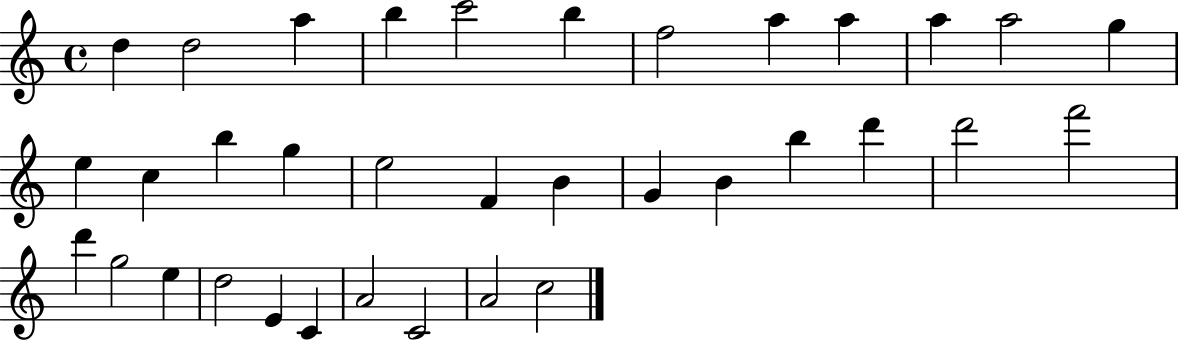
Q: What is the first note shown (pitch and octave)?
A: D5